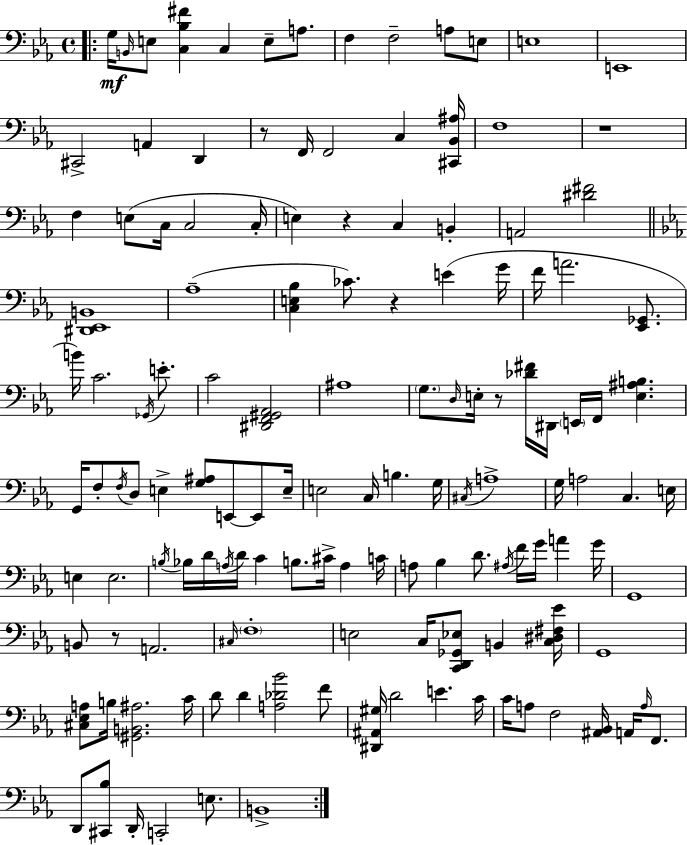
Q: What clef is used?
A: bass